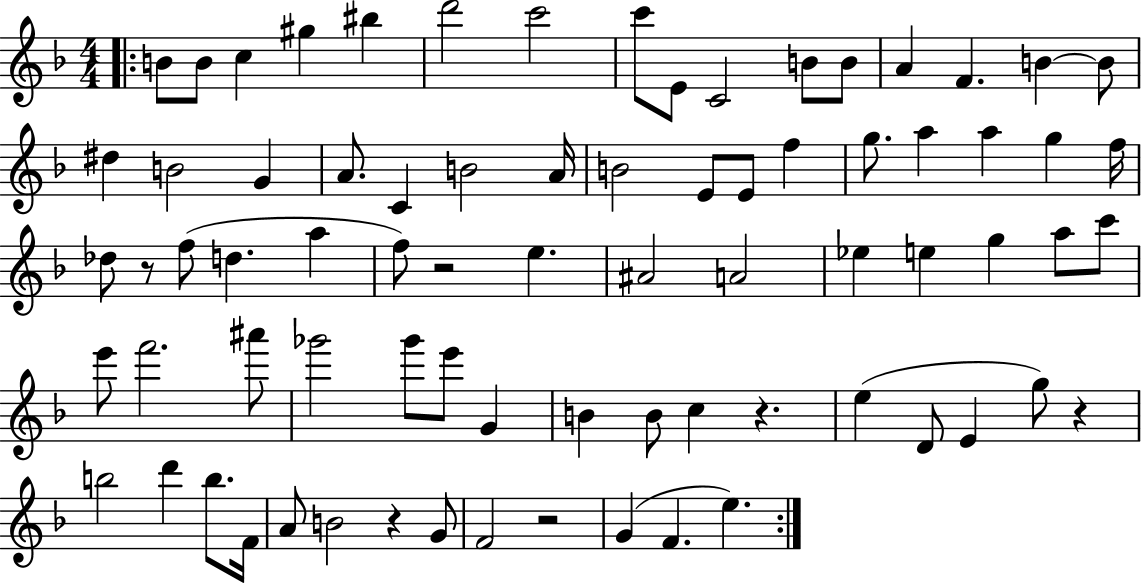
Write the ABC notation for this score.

X:1
T:
M:4/4
L:1/8
K:F
|: =B =B c2 ^g2 ^b2 | d'4 c'4 | c' E C4 =B =B | A2 F3 =B2- =B |
^d2 =B4 G2 | A3/2 C2 =B4 A/2 | =B4 E E f2 | g3/2 a2 a2 g2 f/2 |
_d z (f =d3 a2 | f) z4 e3 | ^A4 =A4 | _e2 =e2 g2 a c' |
e' f'6 ^a' | _g'4 _g' e' =G2 | =B2 =B c2 z3 | (e2 D E2 g) z2 |
=b4 d'2 =b3/2 F/2 | A =B4 z2 G | F4 z4 | (G2 F3 e3) :|